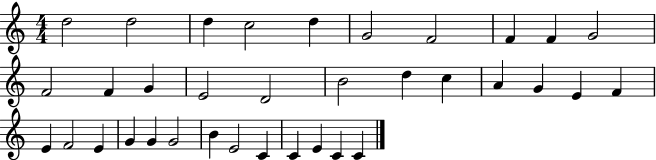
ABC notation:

X:1
T:
M:4/4
L:1/8
K:C
d4 d4 | d2 c4 d2 | G4 F4 | F2 F2 G4 |
F4 F2 G2 | E4 D4 | B4 d2 c2 | A2 G2 E2 F2 |
E2 F4 E2 | G2 G2 G4 | B2 E4 C2 | C2 E2 C2 C2 |]